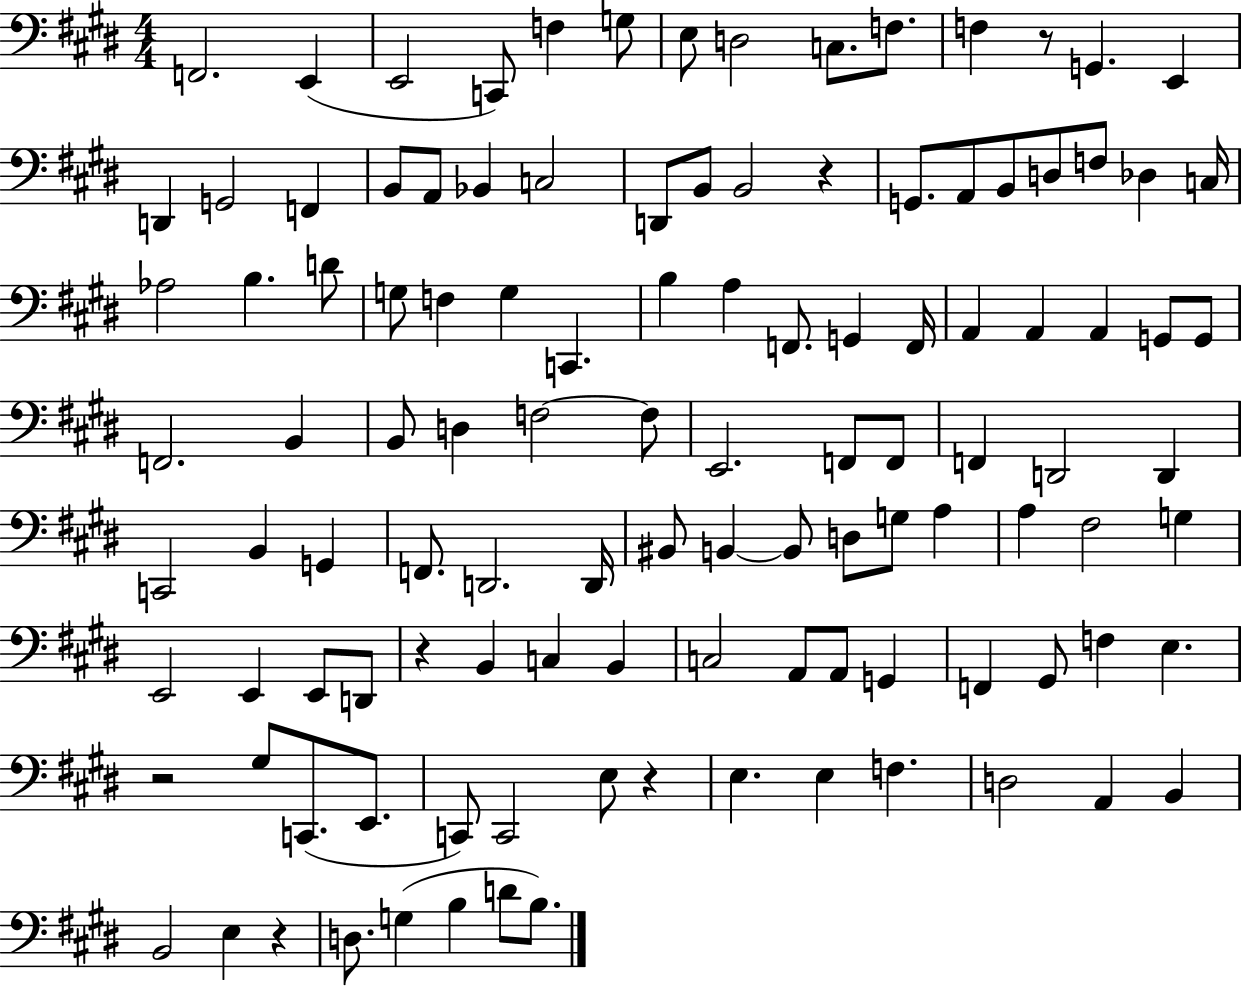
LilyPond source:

{
  \clef bass
  \numericTimeSignature
  \time 4/4
  \key e \major
  f,2. e,4( | e,2 c,8) f4 g8 | e8 d2 c8. f8. | f4 r8 g,4. e,4 | \break d,4 g,2 f,4 | b,8 a,8 bes,4 c2 | d,8 b,8 b,2 r4 | g,8. a,8 b,8 d8 f8 des4 c16 | \break aes2 b4. d'8 | g8 f4 g4 c,4. | b4 a4 f,8. g,4 f,16 | a,4 a,4 a,4 g,8 g,8 | \break f,2. b,4 | b,8 d4 f2~ f8 | e,2. f,8 f,8 | f,4 d,2 d,4 | \break c,2 b,4 g,4 | f,8. d,2. d,16 | bis,8 b,4~ b,8 d8 g8 a4 | a4 fis2 g4 | \break e,2 e,4 e,8 d,8 | r4 b,4 c4 b,4 | c2 a,8 a,8 g,4 | f,4 gis,8 f4 e4. | \break r2 gis8 c,8.( e,8. | c,8) c,2 e8 r4 | e4. e4 f4. | d2 a,4 b,4 | \break b,2 e4 r4 | d8. g4( b4 d'8 b8.) | \bar "|."
}